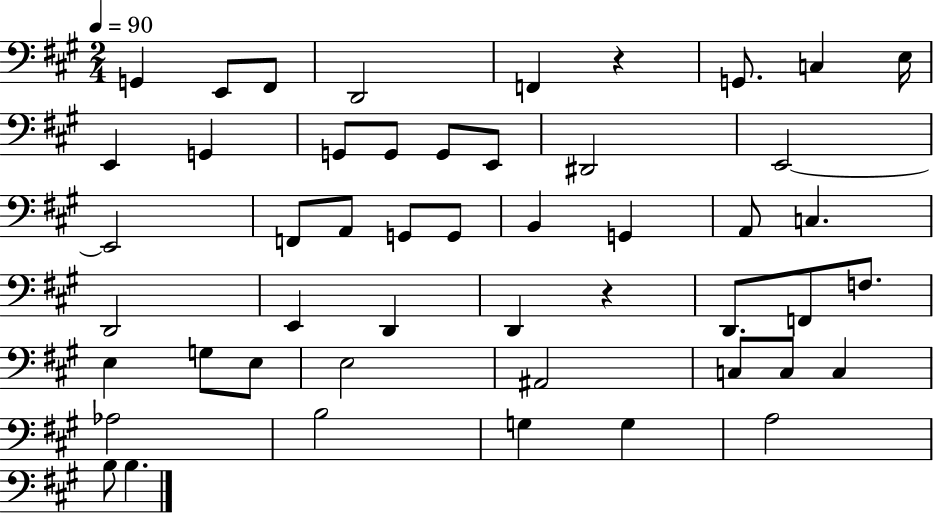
{
  \clef bass
  \numericTimeSignature
  \time 2/4
  \key a \major
  \tempo 4 = 90
  g,4 e,8 fis,8 | d,2 | f,4 r4 | g,8. c4 e16 | \break e,4 g,4 | g,8 g,8 g,8 e,8 | dis,2 | e,2~ | \break e,2 | f,8 a,8 g,8 g,8 | b,4 g,4 | a,8 c4. | \break d,2 | e,4 d,4 | d,4 r4 | d,8. f,8 f8. | \break e4 g8 e8 | e2 | ais,2 | c8 c8 c4 | \break aes2 | b2 | g4 g4 | a2 | \break b8 b4. | \bar "|."
}